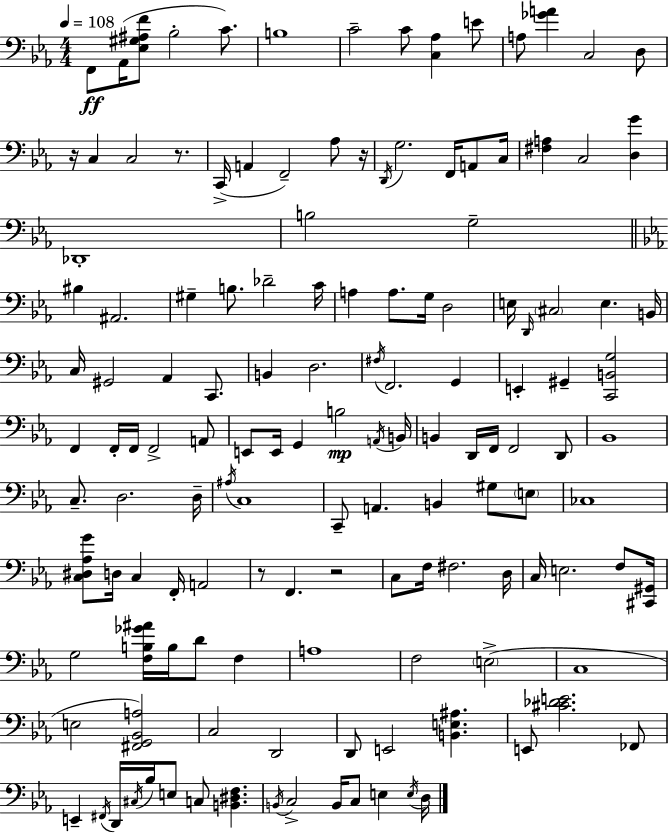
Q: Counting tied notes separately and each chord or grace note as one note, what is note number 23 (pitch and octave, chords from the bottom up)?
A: F2